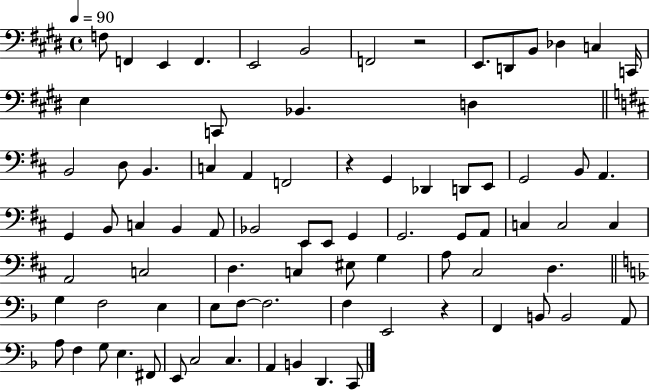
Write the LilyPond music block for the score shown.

{
  \clef bass
  \time 4/4
  \defaultTimeSignature
  \key e \major
  \tempo 4 = 90
  f8 f,4 e,4 f,4. | e,2 b,2 | f,2 r2 | e,8. d,8 b,8 des4 c4 c,16 | \break e4 c,8 bes,4. d4 | \bar "||" \break \key d \major b,2 d8 b,4. | c4 a,4 f,2 | r4 g,4 des,4 d,8 e,8 | g,2 b,8 a,4. | \break g,4 b,8 c4 b,4 a,8 | bes,2 e,8 e,8 g,4 | g,2. g,8 a,8 | c4 c2 c4 | \break a,2 c2 | d4. c4 eis8 g4 | a8 cis2 d4. | \bar "||" \break \key f \major g4 f2 e4 | e8 f8~ f2. | f4 e,2 r4 | f,4 b,8 b,2 a,8 | \break a8 f4 g8 e4. fis,8 | e,8 c2 c4. | a,4 b,4 d,4. c,8 | \bar "|."
}